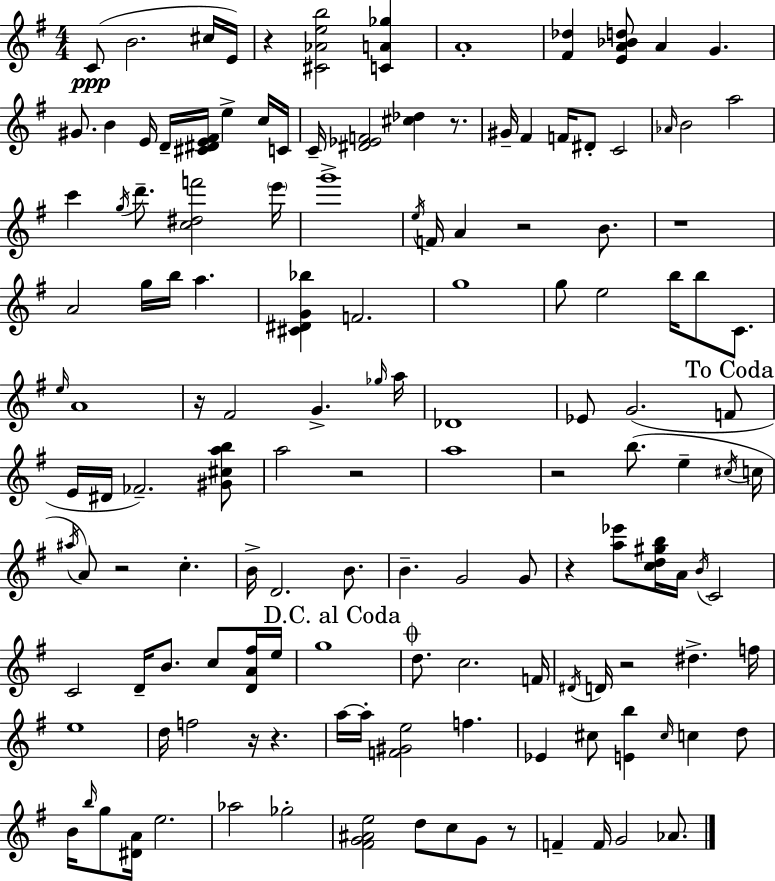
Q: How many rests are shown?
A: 13